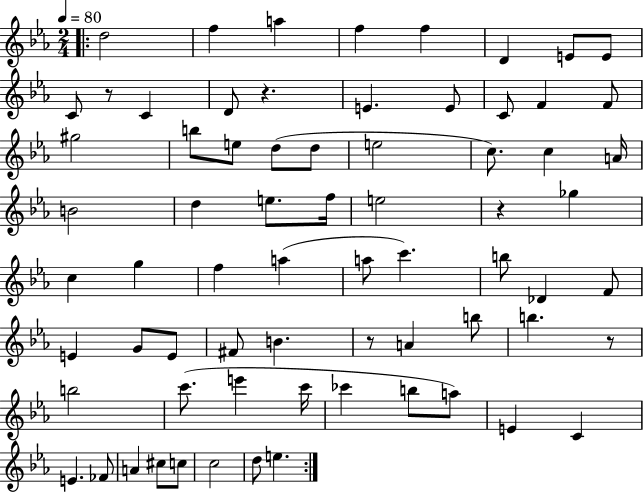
{
  \clef treble
  \numericTimeSignature
  \time 2/4
  \key ees \major
  \tempo 4 = 80
  \repeat volta 2 { \bar ".|:" d''2 | f''4 a''4 | f''4 f''4 | d'4 e'8 e'8 | \break c'8 r8 c'4 | d'8 r4. | e'4. e'8 | c'8 f'4 f'8 | \break gis''2 | b''8 e''8 d''8( d''8 | e''2 | c''8.) c''4 a'16 | \break b'2 | d''4 e''8. f''16 | e''2 | r4 ges''4 | \break c''4 g''4 | f''4 a''4( | a''8 c'''4.) | b''8 des'4 f'8 | \break e'4 g'8 e'8 | fis'8 b'4. | r8 a'4 b''8 | b''4. r8 | \break b''2 | c'''8.( e'''4 c'''16 | ces'''4 b''8 a''8) | e'4 c'4 | \break e'4. fes'8 | a'4 cis''8 c''8 | c''2 | d''8 e''4. | \break }
}